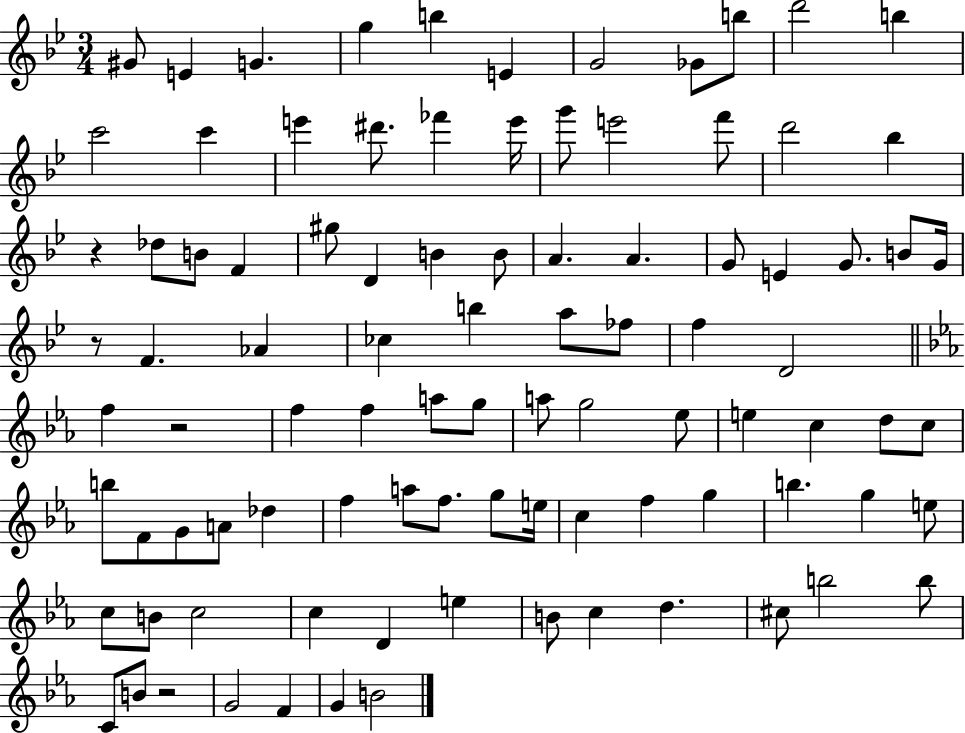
G#4/e E4/q G4/q. G5/q B5/q E4/q G4/h Gb4/e B5/e D6/h B5/q C6/h C6/q E6/q D#6/e. Fb6/q E6/s G6/e E6/h F6/e D6/h Bb5/q R/q Db5/e B4/e F4/q G#5/e D4/q B4/q B4/e A4/q. A4/q. G4/e E4/q G4/e. B4/e G4/s R/e F4/q. Ab4/q Cb5/q B5/q A5/e Fb5/e F5/q D4/h F5/q R/h F5/q F5/q A5/e G5/e A5/e G5/h Eb5/e E5/q C5/q D5/e C5/e B5/e F4/e G4/e A4/e Db5/q F5/q A5/e F5/e. G5/e E5/s C5/q F5/q G5/q B5/q. G5/q E5/e C5/e B4/e C5/h C5/q D4/q E5/q B4/e C5/q D5/q. C#5/e B5/h B5/e C4/e B4/e R/h G4/h F4/q G4/q B4/h